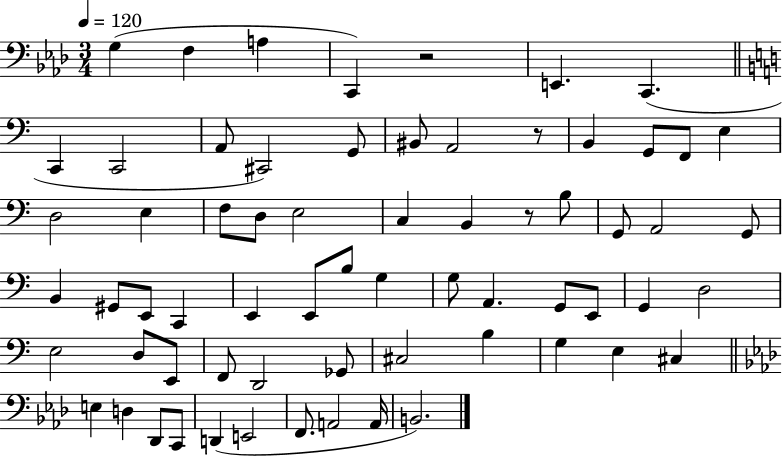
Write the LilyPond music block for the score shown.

{
  \clef bass
  \numericTimeSignature
  \time 3/4
  \key aes \major
  \tempo 4 = 120
  g4( f4 a4 | c,4) r2 | e,4. c,4.( | \bar "||" \break \key c \major c,4 c,2 | a,8 cis,2) g,8 | bis,8 a,2 r8 | b,4 g,8 f,8 e4 | \break d2 e4 | f8 d8 e2 | c4 b,4 r8 b8 | g,8 a,2 g,8 | \break b,4 gis,8 e,8 c,4 | e,4 e,8 b8 g4 | g8 a,4. g,8 e,8 | g,4 d2 | \break e2 d8 e,8 | f,8 d,2 ges,8 | cis2 b4 | g4 e4 cis4 | \break \bar "||" \break \key f \minor e4 d4 des,8 c,8 | d,4( e,2 | f,8. a,2 a,16 | b,2.) | \break \bar "|."
}